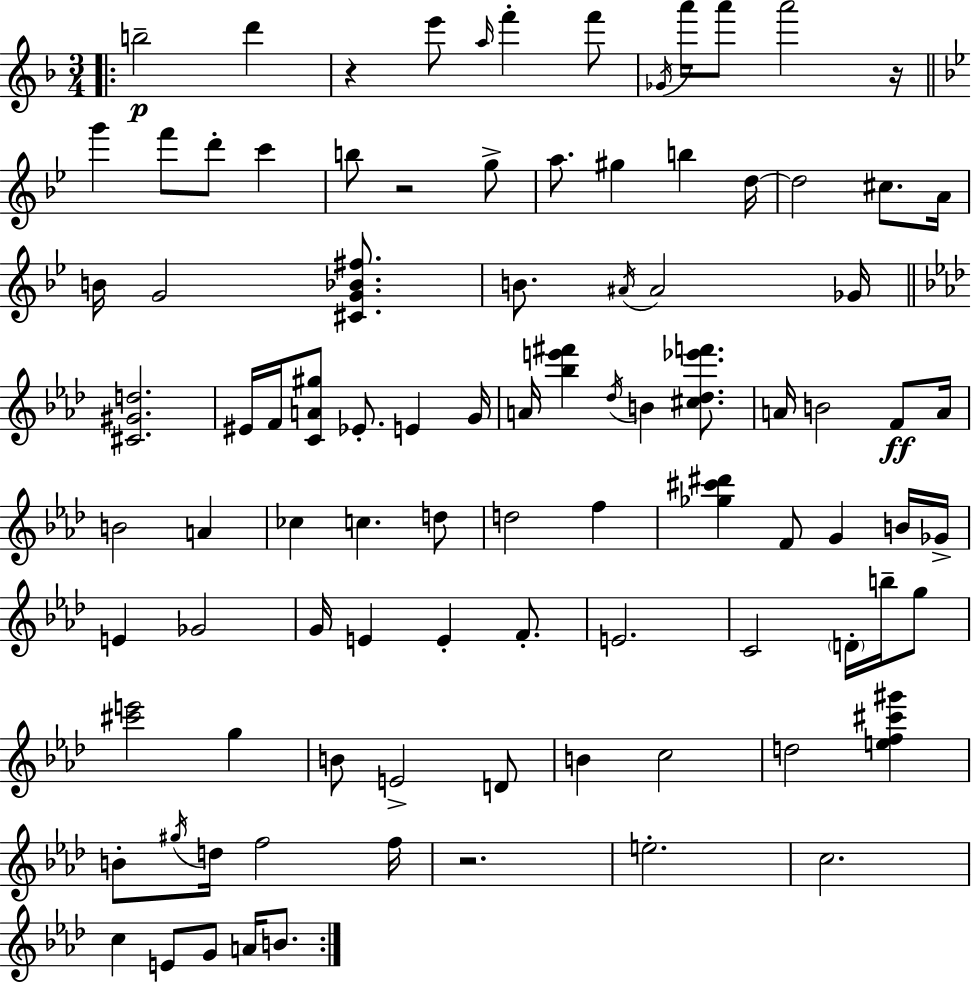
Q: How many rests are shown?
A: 4